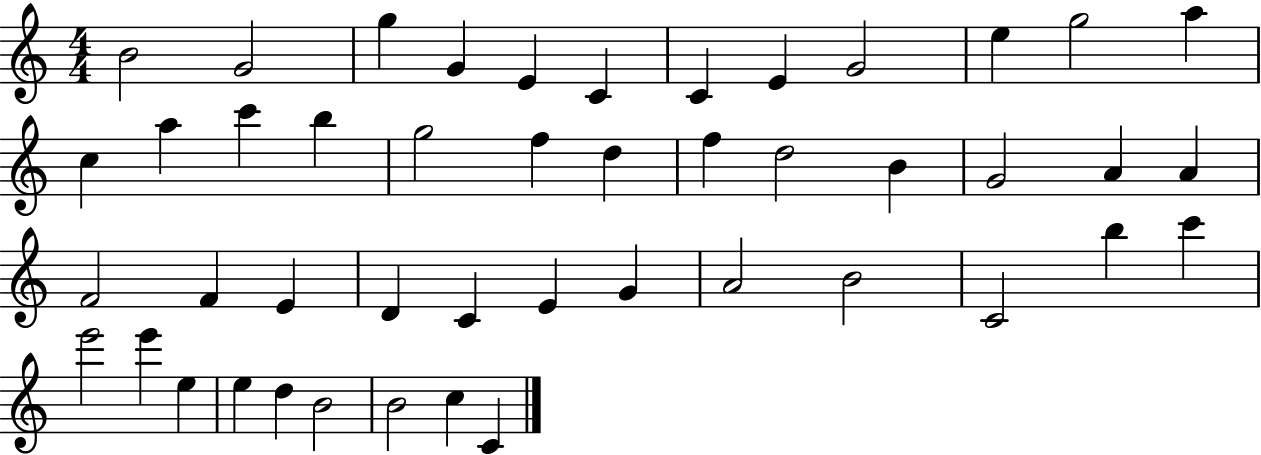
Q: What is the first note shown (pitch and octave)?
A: B4